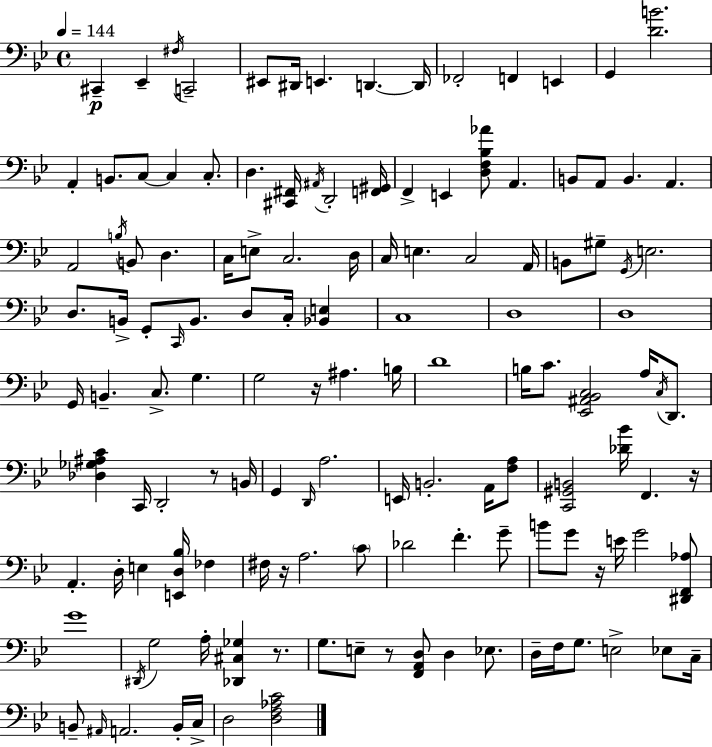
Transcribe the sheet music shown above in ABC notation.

X:1
T:
M:C
L:1/8
Q:1/4=144
K:Gm clef=bass
!p!!tenuto!^C,,2 !tenuto!E,,2 {/^F,/2} !tenuto!=C,,4 | ^E,, ^D,,/2 =E,,3 =D,,3- =D,,/2 | ._F,,4 =F,,2 =E,,2 | G,,2 [D=B]6 |
.A,,2 =B,,3/2 C,- C,2 .C,3/2 | D,3 [^C,,^F,,]/2 {/^A,,/2} .D,,4 [=F,,^G,,]/2 | !accent!F,,2 =E,,2 [D,F,B,_A] =A,,3 | =B,, A,, =B,,3 A,,3 |
A,,4 {/=B,/2} =B,, D,3 | C,/2 !accent!=E, C,6 D,/2 | C,/2 =E,3 C,4 A,,/2 | =B,, !tenuto!^G, {/=G,,/2} =E,6 |
D,3/2 !accent!=B,,/2 .G,, {C,,/2} =B,,3/2 D, .C,/2 [_B,,=E,]2 | C,8 | D,8 | D,8 |
G,,/2 !tenuto!=B,,3 !accent!C,3/2 G,3 | G,4 z/2 ^A,3 =B,/2 | D8 | =B,/2 C3/2 [E,,^A,,_B,,C,]4 =A,/2 {/C,/2} D,,3/2 |
[_D,_G,^A,C]2 C,,/2 .=D,,4 z =B,,/2 | G,,2 {D,,/2} A,6 | =E,,/2 .=B,,6 A,,/2 [F,A,] | [C,,^G,,=B,,]4 [_D_B]/2 F,,3 z/2 |
.A,,3 .D,/2 =E,2 [=E,,D,B,]/2 _F,2 | ^F,/2 z/2 A,6 C | _D4 .F3 !tenuto!G | =B G z/2 =E/2 G4 [^D,,F,,_A,] |
G8 | {/^D,,/2} G,4 .A,/2 [_D,,^C,_G,]2 z3/2 | G,3/2 !tenuto!=E, z [F,,A,,D,] D,2 _E,3/2 | !tenuto!D,/2 F,/2 G,3/2 !accent!=E,4 _E, !tenuto!C,/2 |
!tenuto!=B,, {^A,,/2} =A,,6 .=B,,/2 !accent!C,/2 | D,4 [D,F,_A,C]4 |]